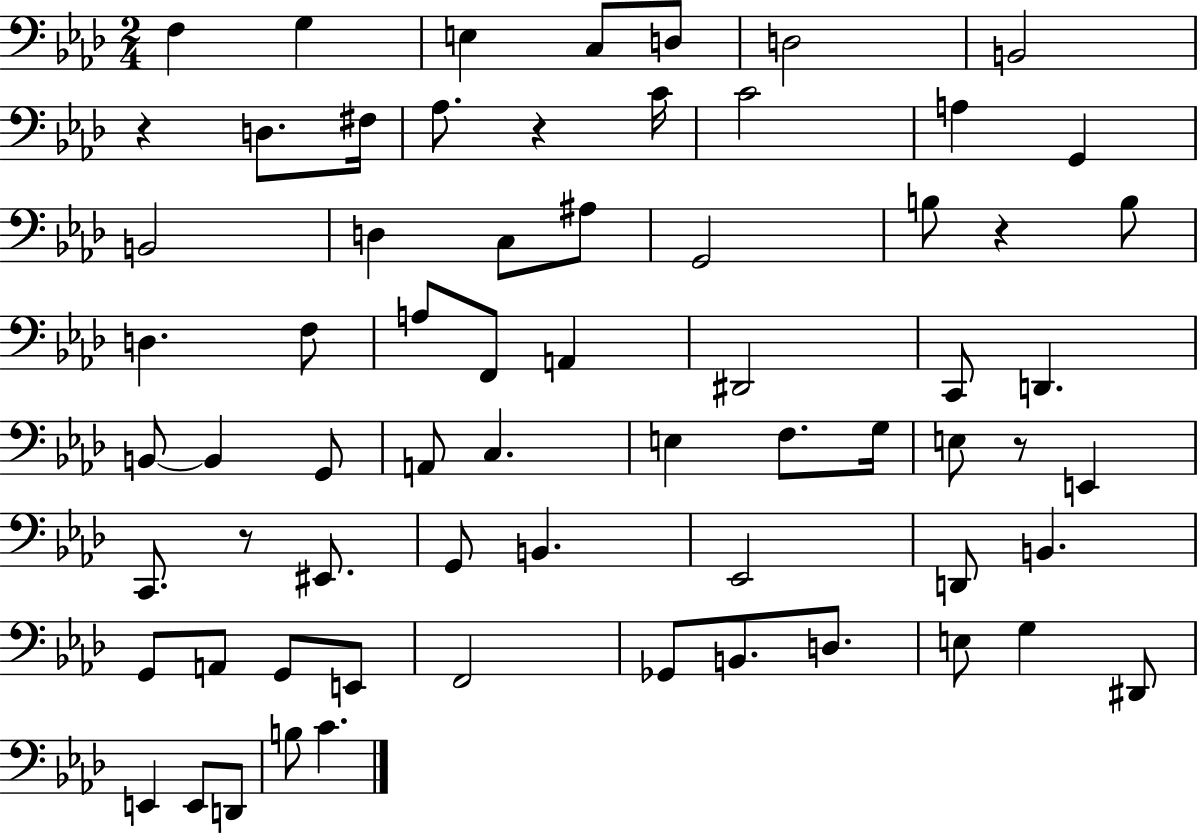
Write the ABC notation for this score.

X:1
T:
M:2/4
L:1/8
K:Ab clef=bass
F,2 G,2 | =E,2 C, =D, | =D,4 | =B,,4 |
z2 =D,3/2 ^F,/2 | A,3/2 z2 C/2 | C4 | =A,2 G,,2 |
=B,,4 | =D,2 C, ^A, | G,,4 | =B, z2 =B, |
=D,3 F, | =A, F,, =A,,2 | ^D,,4 | C,, =D,,3 |
=B,,- =B,,2 G,, | =A,, C,3 | =E,2 F,3/2 G,/2 | =E, z =E,,2 |
C,,3/2 z ^E,,3/2 | G,, =B,,3 | E,,4 | =D,, =B,,3 |
G,, =A,, G,, =E,, | F,,4 | _G,, =B,,3/2 =D,3/2 | =E, G,2 ^D,, |
=E,,2 =E,, =D,, | =B, C3 |]